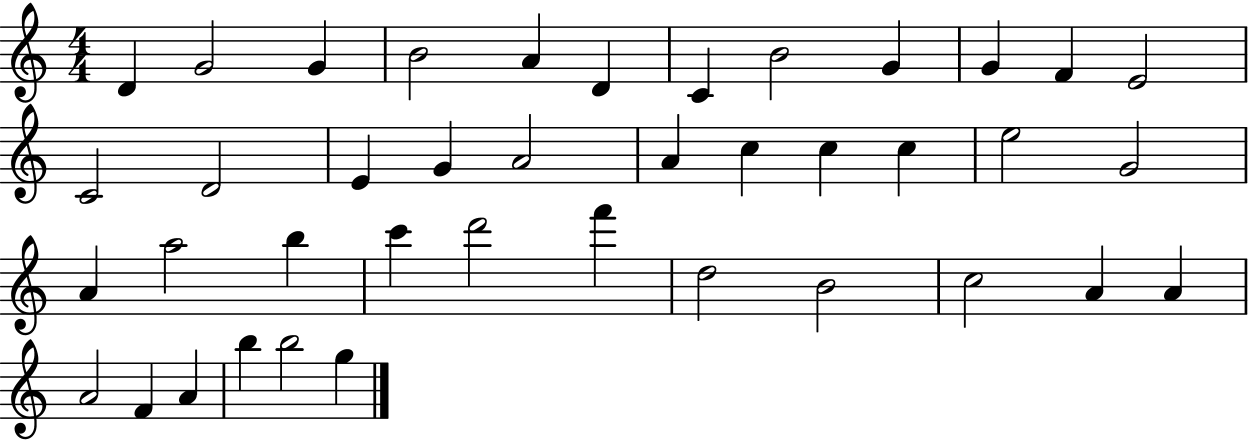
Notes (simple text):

D4/q G4/h G4/q B4/h A4/q D4/q C4/q B4/h G4/q G4/q F4/q E4/h C4/h D4/h E4/q G4/q A4/h A4/q C5/q C5/q C5/q E5/h G4/h A4/q A5/h B5/q C6/q D6/h F6/q D5/h B4/h C5/h A4/q A4/q A4/h F4/q A4/q B5/q B5/h G5/q